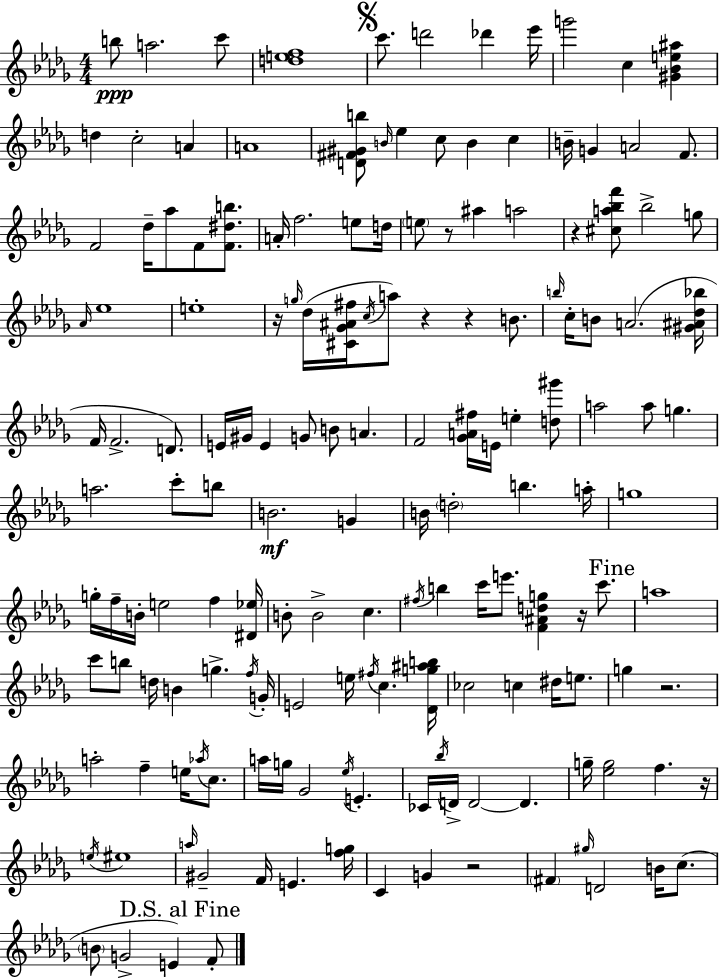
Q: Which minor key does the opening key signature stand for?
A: Bb minor